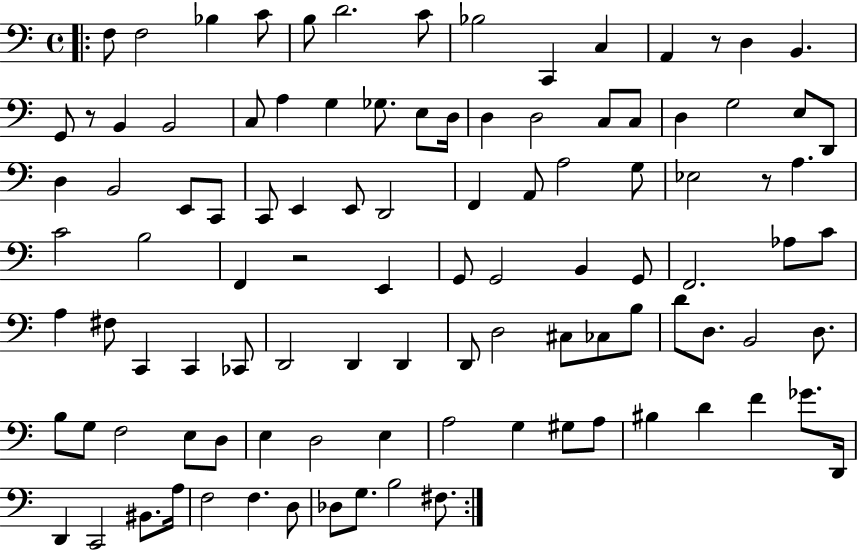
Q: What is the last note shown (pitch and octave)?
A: F#3